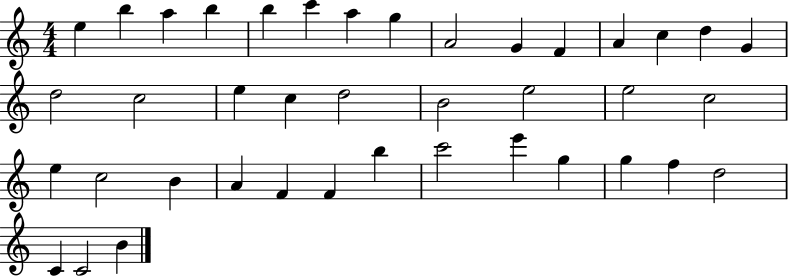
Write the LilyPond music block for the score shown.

{
  \clef treble
  \numericTimeSignature
  \time 4/4
  \key c \major
  e''4 b''4 a''4 b''4 | b''4 c'''4 a''4 g''4 | a'2 g'4 f'4 | a'4 c''4 d''4 g'4 | \break d''2 c''2 | e''4 c''4 d''2 | b'2 e''2 | e''2 c''2 | \break e''4 c''2 b'4 | a'4 f'4 f'4 b''4 | c'''2 e'''4 g''4 | g''4 f''4 d''2 | \break c'4 c'2 b'4 | \bar "|."
}